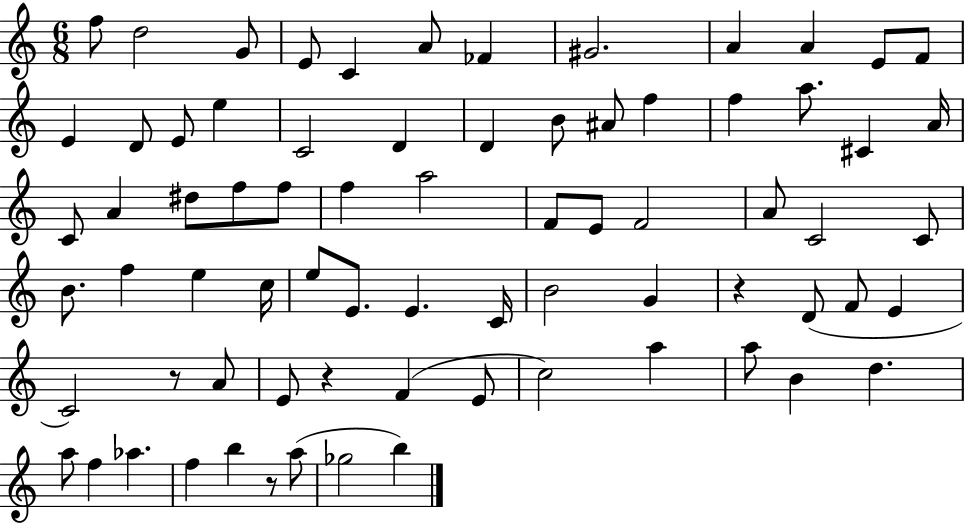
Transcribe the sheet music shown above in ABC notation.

X:1
T:
M:6/8
L:1/8
K:C
f d4 G | E C2 A _F2 | ^G6 | A2 A2 E F |
E2 D E e2 | C4 D2 | D2 B ^A f2 | f2 a3/2 ^C2 A/2 |
C A2 ^d f f | f2 a4 | F E F4 | A C4 C |
B3/2 f2 e2 c/2 | e E3/2 E3 C/2 | B4 G2 | z2 (D F E2 |
C4) z A | E z2 (F2 E | c4) a2 | a B2 d3 |
a f2 _a3 | f2 b2 z (a | _g4 b2) |]